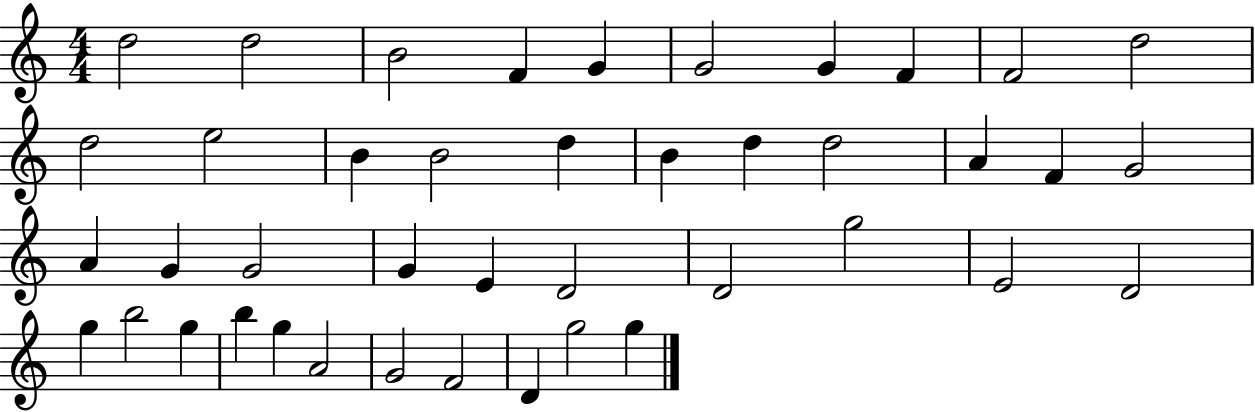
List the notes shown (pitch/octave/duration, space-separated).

D5/h D5/h B4/h F4/q G4/q G4/h G4/q F4/q F4/h D5/h D5/h E5/h B4/q B4/h D5/q B4/q D5/q D5/h A4/q F4/q G4/h A4/q G4/q G4/h G4/q E4/q D4/h D4/h G5/h E4/h D4/h G5/q B5/h G5/q B5/q G5/q A4/h G4/h F4/h D4/q G5/h G5/q